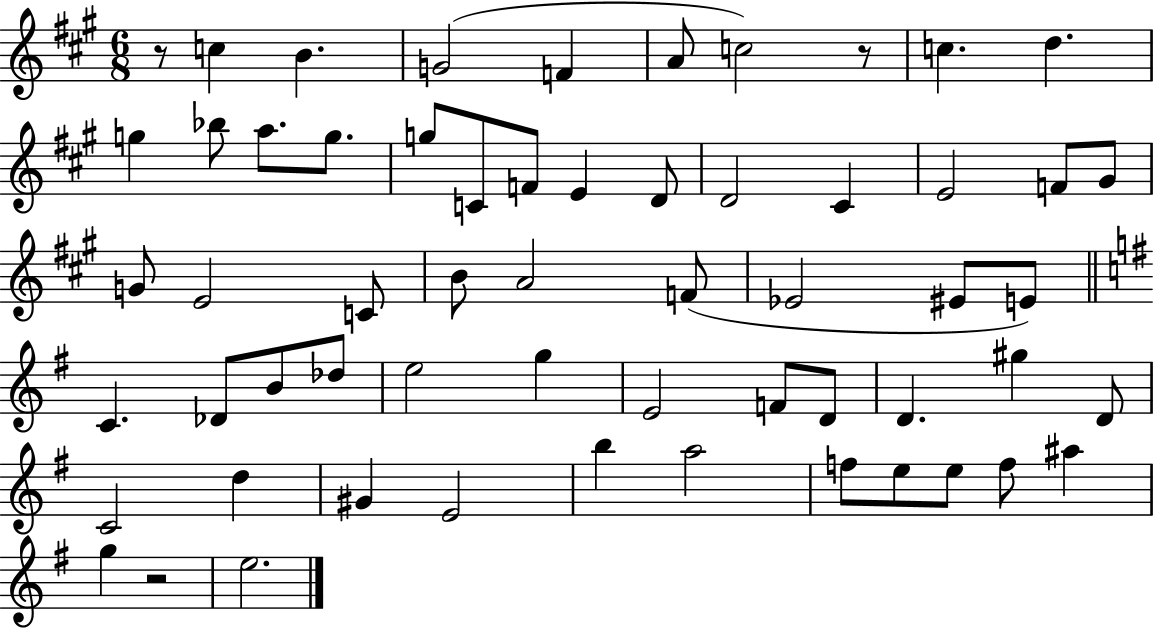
{
  \clef treble
  \numericTimeSignature
  \time 6/8
  \key a \major
  r8 c''4 b'4. | g'2( f'4 | a'8 c''2) r8 | c''4. d''4. | \break g''4 bes''8 a''8. g''8. | g''8 c'8 f'8 e'4 d'8 | d'2 cis'4 | e'2 f'8 gis'8 | \break g'8 e'2 c'8 | b'8 a'2 f'8( | ees'2 eis'8 e'8) | \bar "||" \break \key g \major c'4. des'8 b'8 des''8 | e''2 g''4 | e'2 f'8 d'8 | d'4. gis''4 d'8 | \break c'2 d''4 | gis'4 e'2 | b''4 a''2 | f''8 e''8 e''8 f''8 ais''4 | \break g''4 r2 | e''2. | \bar "|."
}